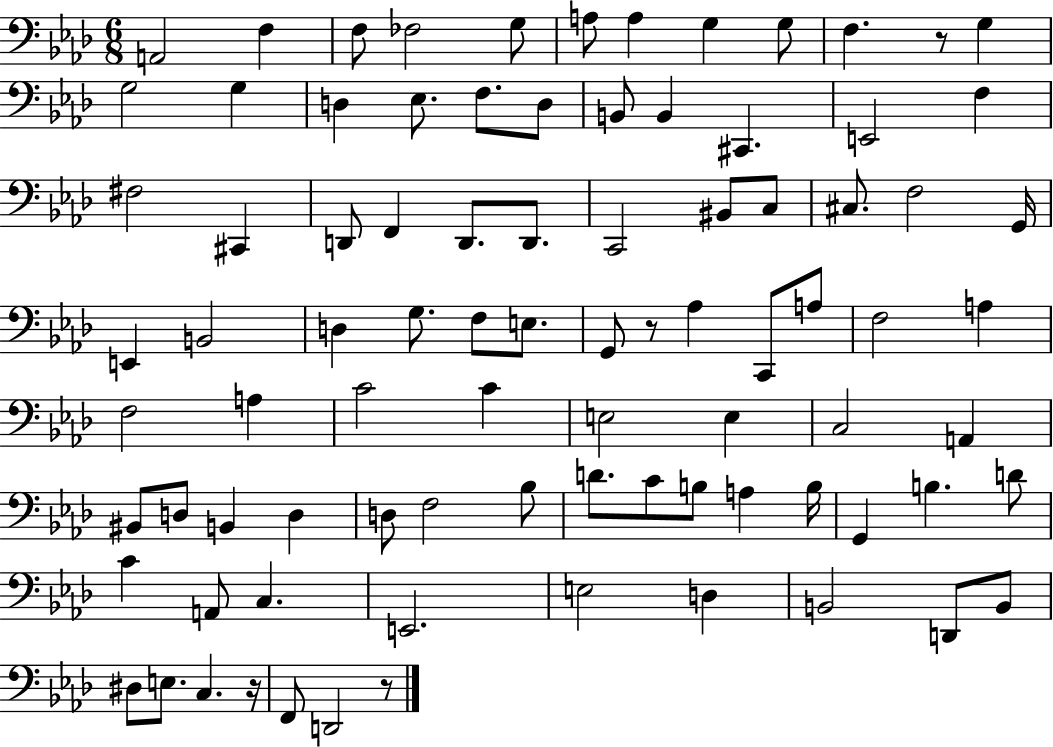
A2/h F3/q F3/e Fb3/h G3/e A3/e A3/q G3/q G3/e F3/q. R/e G3/q G3/h G3/q D3/q Eb3/e. F3/e. D3/e B2/e B2/q C#2/q. E2/h F3/q F#3/h C#2/q D2/e F2/q D2/e. D2/e. C2/h B#2/e C3/e C#3/e. F3/h G2/s E2/q B2/h D3/q G3/e. F3/e E3/e. G2/e R/e Ab3/q C2/e A3/e F3/h A3/q F3/h A3/q C4/h C4/q E3/h E3/q C3/h A2/q B#2/e D3/e B2/q D3/q D3/e F3/h Bb3/e D4/e. C4/e B3/e A3/q B3/s G2/q B3/q. D4/e C4/q A2/e C3/q. E2/h. E3/h D3/q B2/h D2/e B2/e D#3/e E3/e. C3/q. R/s F2/e D2/h R/e